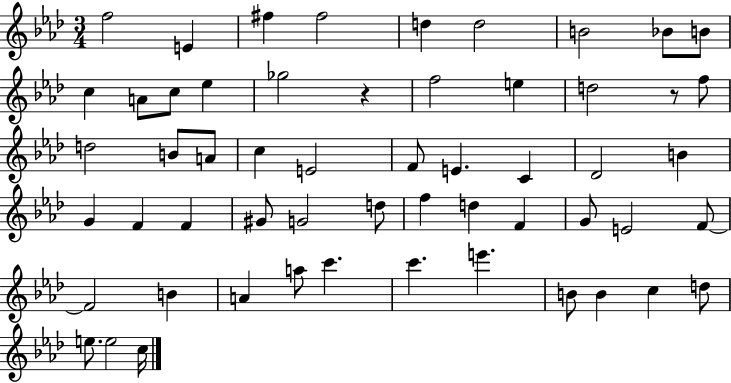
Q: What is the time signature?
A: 3/4